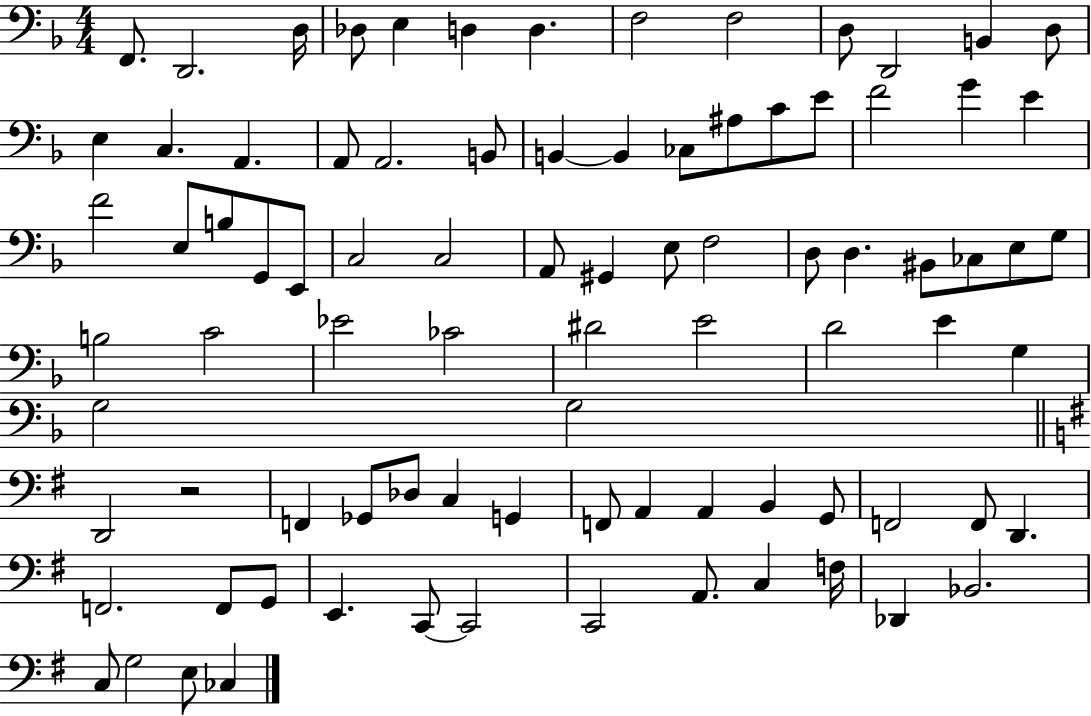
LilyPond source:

{
  \clef bass
  \numericTimeSignature
  \time 4/4
  \key f \major
  f,8. d,2. d16 | des8 e4 d4 d4. | f2 f2 | d8 d,2 b,4 d8 | \break e4 c4. a,4. | a,8 a,2. b,8 | b,4~ b,4 ces8 ais8 c'8 e'8 | f'2 g'4 e'4 | \break f'2 e8 b8 g,8 e,8 | c2 c2 | a,8 gis,4 e8 f2 | d8 d4. bis,8 ces8 e8 g8 | \break b2 c'2 | ees'2 ces'2 | dis'2 e'2 | d'2 e'4 g4 | \break g2 g2 | \bar "||" \break \key g \major d,2 r2 | f,4 ges,8 des8 c4 g,4 | f,8 a,4 a,4 b,4 g,8 | f,2 f,8 d,4. | \break f,2. f,8 g,8 | e,4. c,8~ c,2 | c,2 a,8. c4 f16 | des,4 bes,2. | \break c8 g2 e8 ces4 | \bar "|."
}